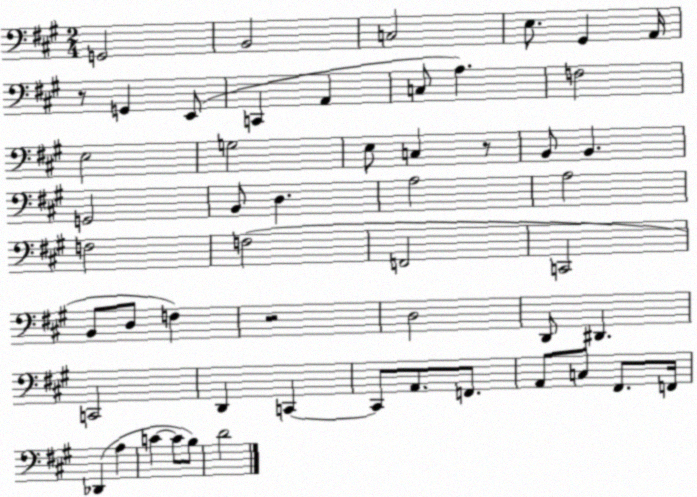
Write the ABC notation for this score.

X:1
T:
M:2/4
L:1/8
K:A clef=bass
=G,,4 | B,,4 | =C,4 | E,3/2 G,,2 A,,/2 |
z =G,,2 (E,, | =C,,2 A,,2 | =C, A,3) | =F,4 |
E,4 | =G,4 | E, =C,2 z | B,, B,,3 |
=G,,4 | B,, D,3 | A,4 | A,4 |
=F,4 | (=F,4 | =F,,4 | =C,,4 |
B,, D, =F,2) | z4 | D,4 | D,, ^D,,3 |
=C,,4 | D,,2 =C,,2- | =C,, A,,3/2 =F,,3/2 | A,, =C, F,,3/2 =F,,/2 |
(_D,,2 A,2 | =C2- =C B,) | D4 |]